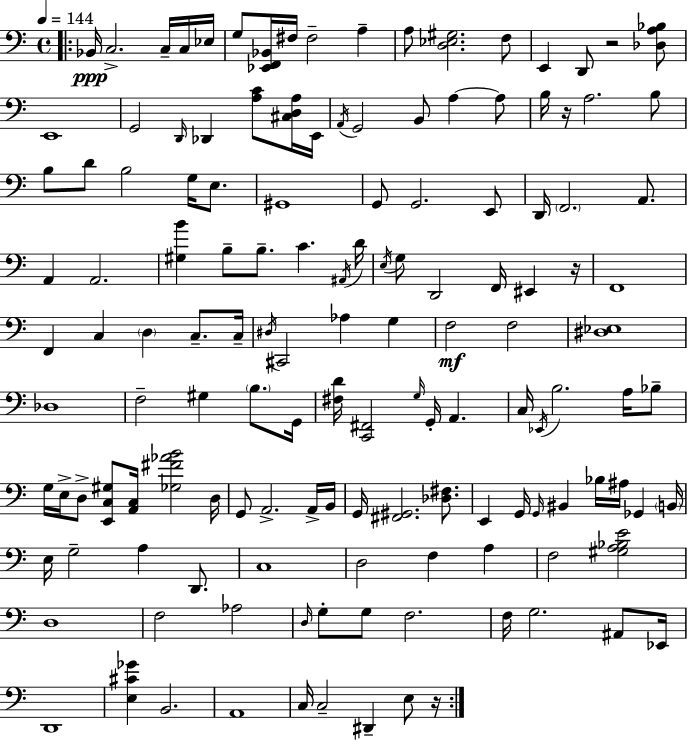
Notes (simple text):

Bb2/s C3/h. C3/s C3/s Eb3/s G3/e [Eb2,F2,Bb2]/s F#3/s F#3/h A3/q A3/e [D3,Eb3,G#3]/h. F3/e E2/q D2/e R/h [Db3,A3,Bb3]/e E2/w G2/h {D2/s} Db2/q [A3,C4]/e [C#3,D3,A3]/s E2/s {A2/s} G2/h B2/e A3/q A3/e B3/s R/s A3/h. B3/e B3/e D4/e B3/h G3/s E3/e. G#2/w G2/e G2/h. E2/e D2/s F2/h. A2/e. A2/q A2/h. [G#3,B4]/q B3/e B3/e. C4/q. {A#2/s} D4/s {E3/s} G3/e D2/h F2/s E#2/q R/s F2/w F2/q C3/q D3/q C3/e. C3/s {D#3/s} C#2/h Ab3/q G3/q F3/h F3/h [D#3,Eb3]/w Db3/w F3/h G#3/q B3/e. G2/s [F#3,D4]/s [C2,F#2]/h {G3/s} G2/s A2/q. C3/s {Eb2/s} B3/h. A3/s Bb3/e G3/s E3/s D3/e [E2,C3,G#3]/e [A2,C3]/s [Gb3,F#4,Ab4,B4]/h D3/s G2/e A2/h. A2/s B2/s G2/s [F#2,G#2]/h. [Db3,F#3]/e. E2/q G2/s {G2/s} B#2/q Bb3/s A#3/s Gb2/q B2/s E3/s G3/h A3/q D2/e. C3/w D3/h F3/q A3/q F3/h [G#3,A3,Bb3,E4]/h D3/w F3/h Ab3/h {D3/s} G3/e G3/e F3/h. F3/s G3/h. A#2/e Eb2/s D2/w [E3,C#4,Gb4]/q B2/h. A2/w C3/s C3/h D#2/q E3/e R/s